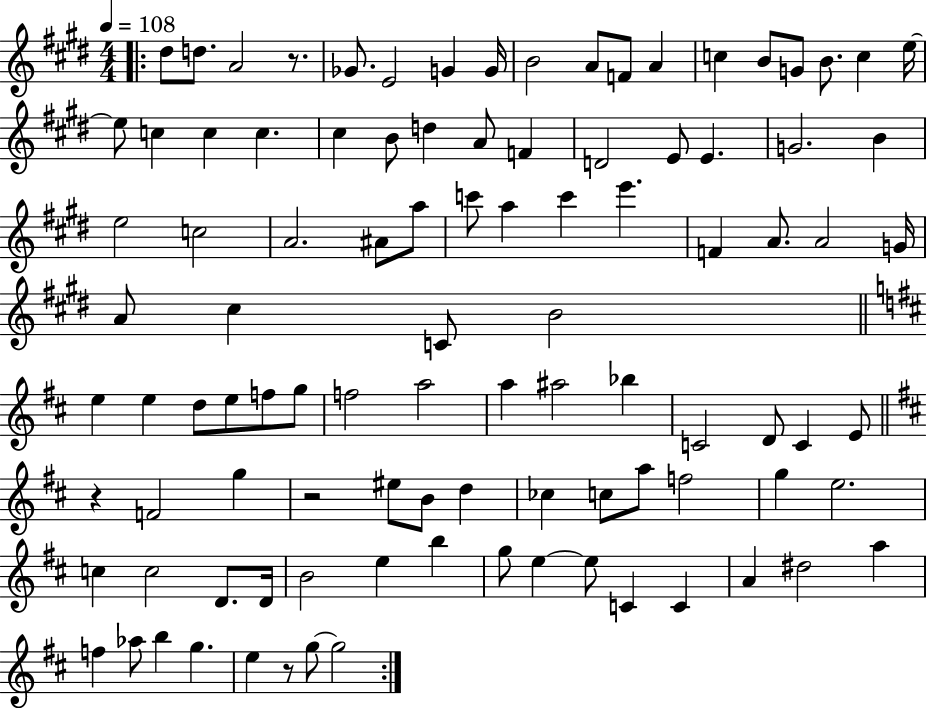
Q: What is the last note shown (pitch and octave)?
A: G5